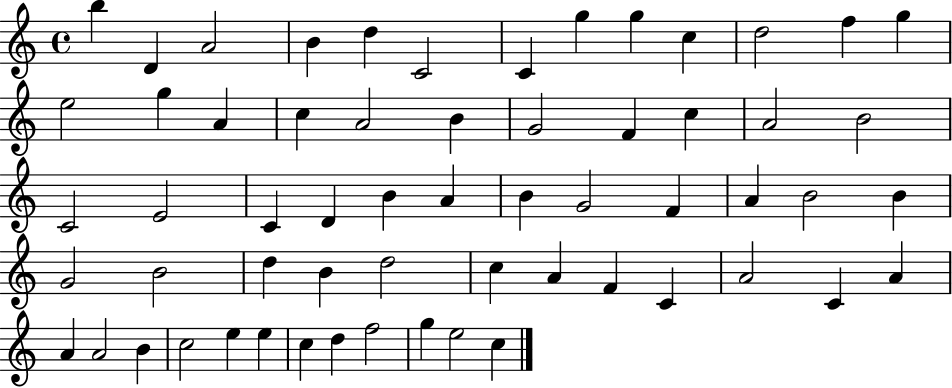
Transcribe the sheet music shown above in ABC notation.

X:1
T:
M:C
L:1/8
K:C
b2 D2 A4 | B2 d2 C4 | C2 g2 g2 c2 | d4 f2 g2 |
e4 g2 A2 | c2 A4 B2 | G4 F2 c2 | A4 B4 |
C4 E4 | C2 D2 B2 A2 | B2 G4 F2 | A2 B4 B2 |
G4 B4 | d2 B2 d4 | c2 A2 F2 C2 | A4 C2 A2 |
A2 A4 B2 | c4 e2 e2 | c2 d2 f4 | g2 e4 c2 |]